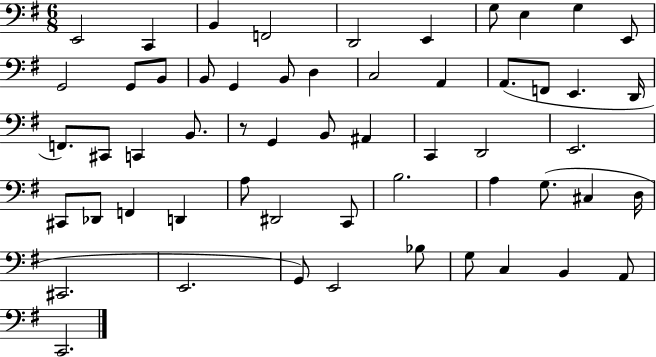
{
  \clef bass
  \numericTimeSignature
  \time 6/8
  \key g \major
  e,2 c,4 | b,4 f,2 | d,2 e,4 | g8 e4 g4 e,8 | \break g,2 g,8 b,8 | b,8 g,4 b,8 d4 | c2 a,4 | a,8.( f,8 e,4. d,16 | \break f,8.) cis,8 c,4 b,8. | r8 g,4 b,8 ais,4 | c,4 d,2 | e,2. | \break cis,8 des,8 f,4 d,4 | a8 dis,2 c,8 | b2. | a4 g8.( cis4 d16 | \break cis,2. | e,2. | g,8) e,2 bes8 | g8 c4 b,4 a,8 | \break c,2. | \bar "|."
}